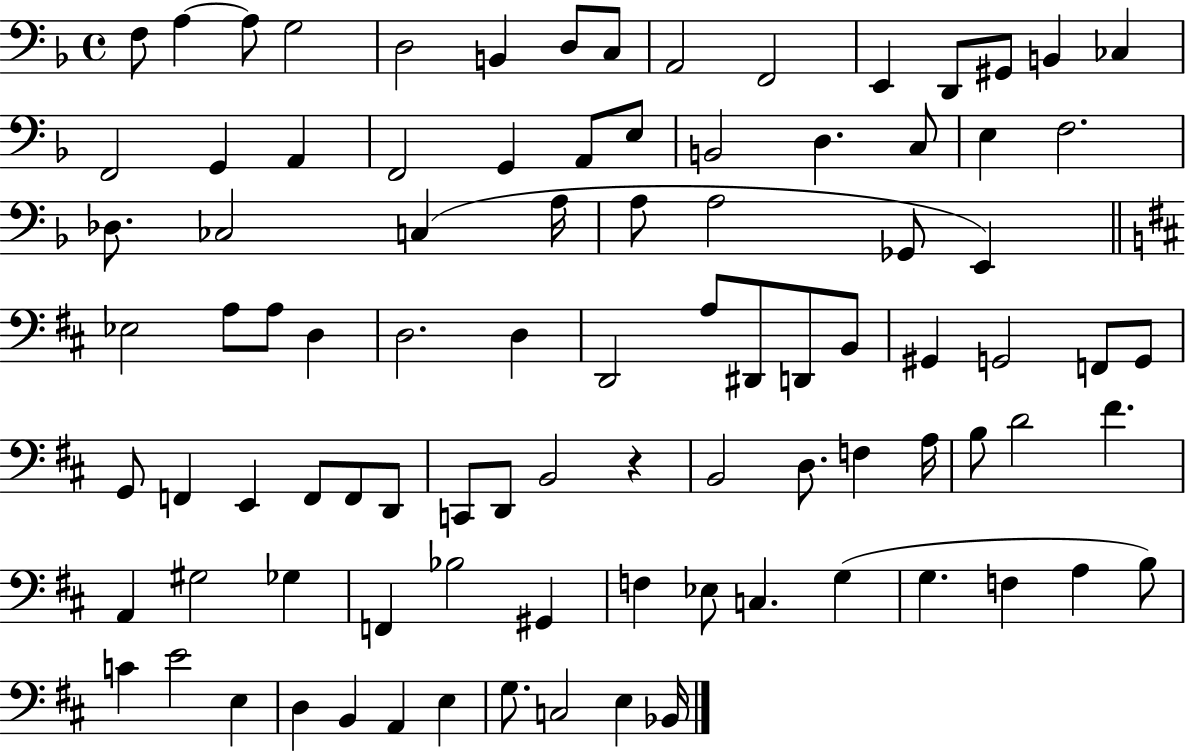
{
  \clef bass
  \time 4/4
  \defaultTimeSignature
  \key f \major
  f8 a4~ a8 g2 | d2 b,4 d8 c8 | a,2 f,2 | e,4 d,8 gis,8 b,4 ces4 | \break f,2 g,4 a,4 | f,2 g,4 a,8 e8 | b,2 d4. c8 | e4 f2. | \break des8. ces2 c4( a16 | a8 a2 ges,8 e,4) | \bar "||" \break \key b \minor ees2 a8 a8 d4 | d2. d4 | d,2 a8 dis,8 d,8 b,8 | gis,4 g,2 f,8 g,8 | \break g,8 f,4 e,4 f,8 f,8 d,8 | c,8 d,8 b,2 r4 | b,2 d8. f4 a16 | b8 d'2 fis'4. | \break a,4 gis2 ges4 | f,4 bes2 gis,4 | f4 ees8 c4. g4( | g4. f4 a4 b8) | \break c'4 e'2 e4 | d4 b,4 a,4 e4 | g8. c2 e4 bes,16 | \bar "|."
}